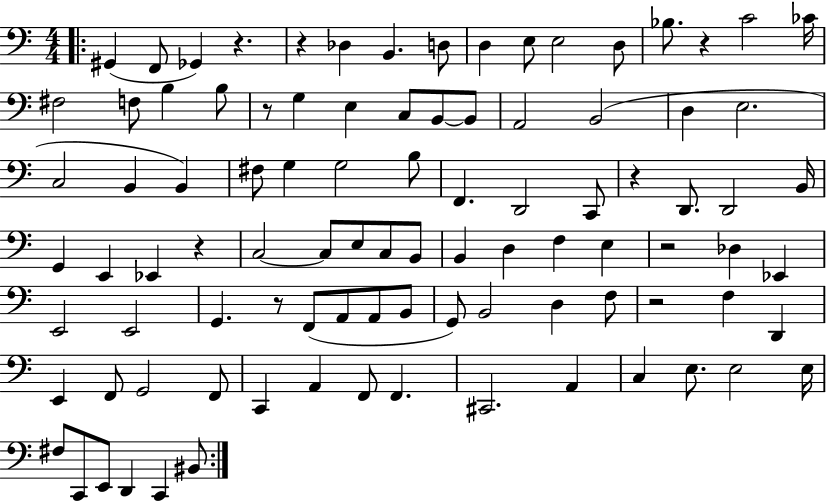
X:1
T:
M:4/4
L:1/8
K:C clef=bass
|: (^G,,2 F,, _G,,2) z3 | z2 _D,2 B,,3 =D, | D,2 E, E,4 D, | _B,3/2 z2 C4 _C/2 |
^F,4 =F, B,2 B, | z G,2 E,2 C, B,,- B,, | A,,4 (B,,4 | D,2 E,6 |
C,4 B,,2 B,,2) | ^F, G,2 G,4 B, | F,,3 D,,4 C,, | z2 D,,3/2 D,,4 B,,/2 |
G,,2 E,,2 _E,,2 z2 | C,4- C, E, C, B,, | B,,2 D,2 F,2 E,2 | z4 _D,2 _E,,2 |
E,,4 E,,4 | G,,3 z (F,, A,, A,, B,, | G,,) B,,4 D,2 F, | z4 F,2 D,,2 |
E,,2 F,, G,,4 F,, | C,,2 A,,2 F,, F,,3 | ^C,,6 A,,2 | C,2 E,3/2 E,4 E,/2 |
^F, C,, E,, D,,2 C,,2 ^B,, :|